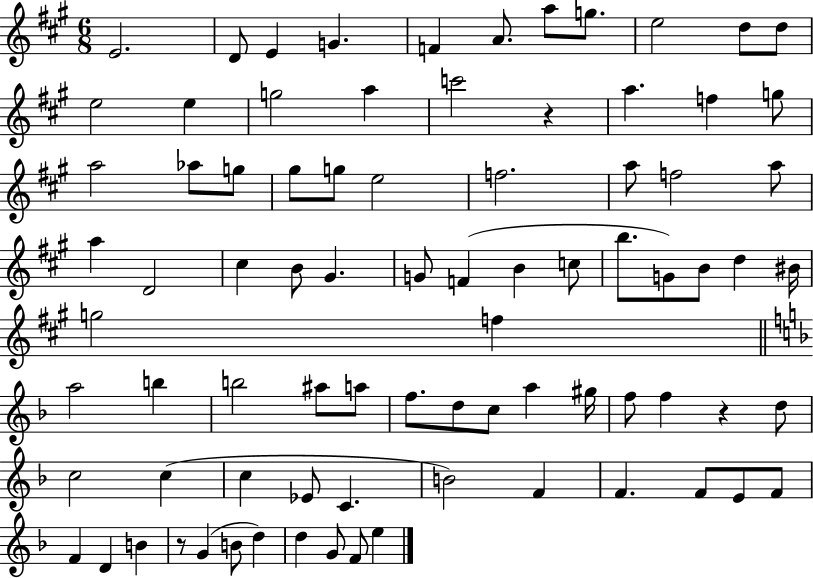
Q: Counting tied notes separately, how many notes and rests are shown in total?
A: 82